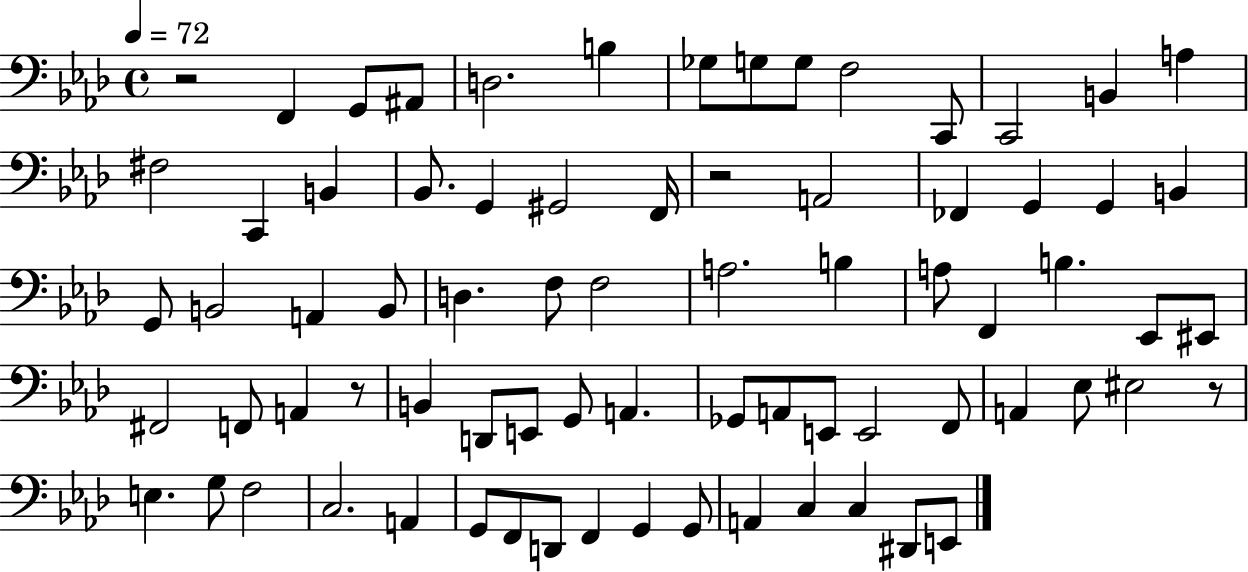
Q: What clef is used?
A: bass